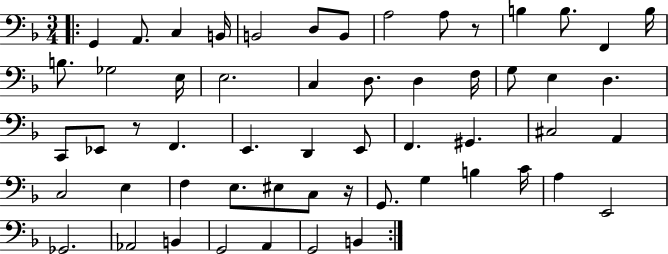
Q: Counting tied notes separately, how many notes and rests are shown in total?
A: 56